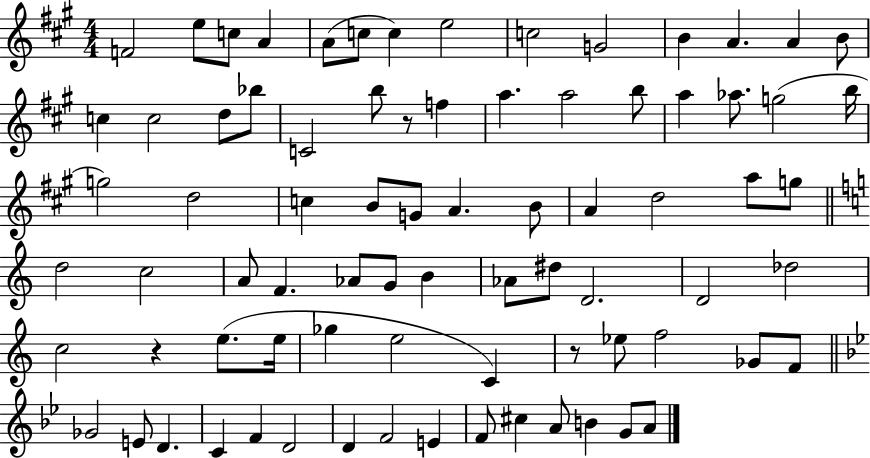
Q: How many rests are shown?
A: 3